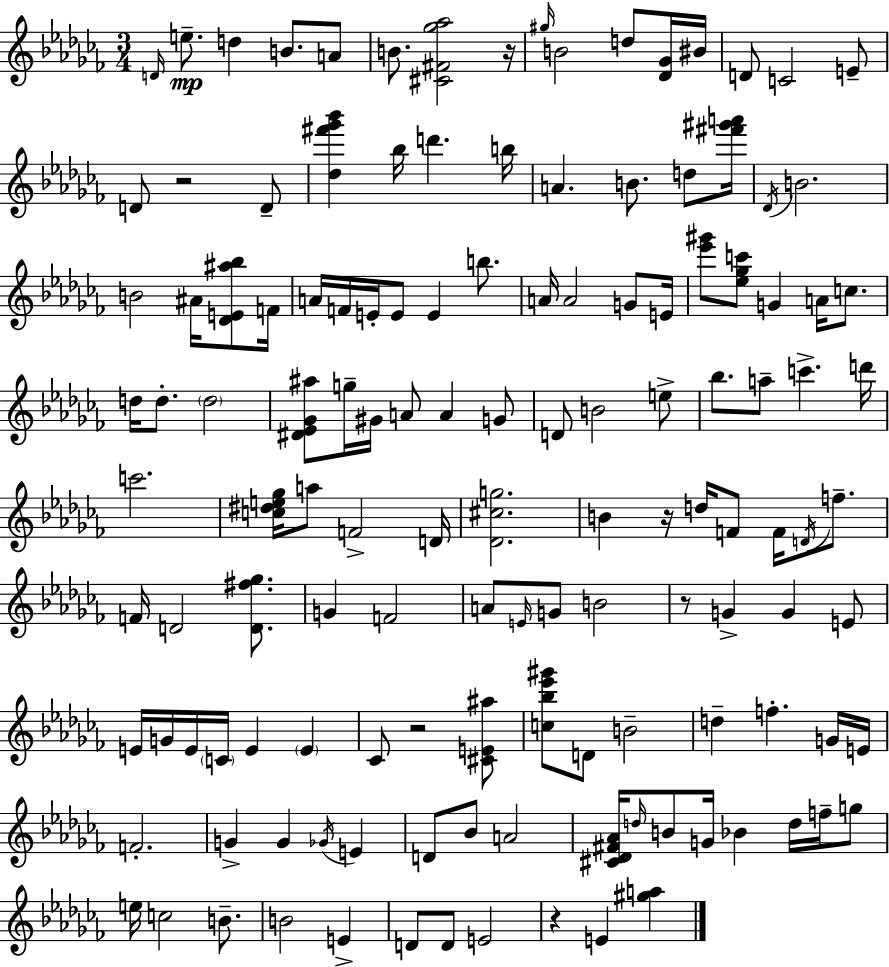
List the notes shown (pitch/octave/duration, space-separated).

{D4/s} E5/e. D5/q B4/e. A4/e B4/e. [C#4,F#4,Gb5,Ab5]/h R/s {G#5/s} B4/h D5/e [Db4,Gb4]/s B#4/s D4/e C4/h E4/e D4/e R/h D4/e [Db5,F#6,Gb6,Bb6]/q Bb5/s D6/q. B5/s A4/q. B4/e. D5/e [F#6,G#6,A6]/s {Db4/s} B4/h. B4/h A#4/s [Db4,E4,A#5,Bb5]/e F4/s A4/s F4/s E4/s E4/e E4/q B5/e. A4/s A4/h G4/e E4/s [Eb6,G#6]/e [Eb5,Gb5,C6]/e G4/q A4/s C5/e. D5/s D5/e. D5/h [D#4,Eb4,Gb4,A#5]/e G5/s G#4/s A4/e A4/q G4/e D4/e B4/h E5/e Bb5/e. A5/e C6/q. D6/s C6/h. [C5,D#5,E5,Gb5]/s A5/e F4/h D4/s [Db4,C#5,G5]/h. B4/q R/s D5/s F4/e F4/s {D4/s} F5/e. F4/s D4/h [D4,F#5,Gb5]/e. G4/q F4/h A4/e {E4/s} G4/e B4/h R/e G4/q G4/q E4/e E4/s G4/s E4/s C4/s E4/q E4/q Cb4/e R/h [C#4,E4,A#5]/e [C5,Bb5,Eb6,G#6]/e D4/e B4/h D5/q F5/q. G4/s E4/s F4/h. G4/q G4/q {Gb4/s} E4/q D4/e Bb4/e A4/h [C#4,Db4,F#4,Ab4]/s {D5/s} B4/e G4/s Bb4/q D5/s F5/s G5/e E5/s C5/h B4/e. B4/h E4/q D4/e D4/e E4/h R/q E4/q [G#5,A5]/q